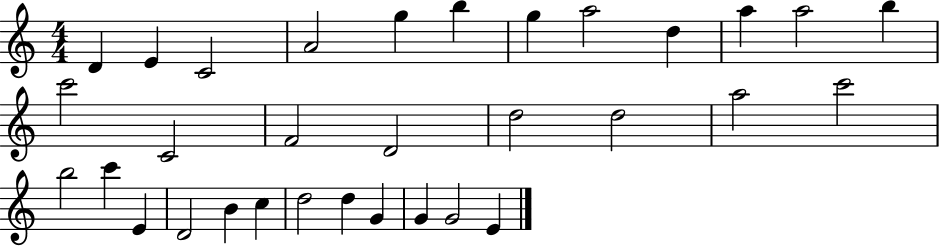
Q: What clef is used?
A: treble